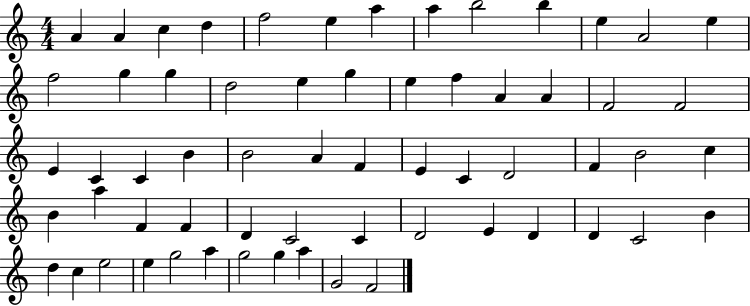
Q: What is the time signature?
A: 4/4